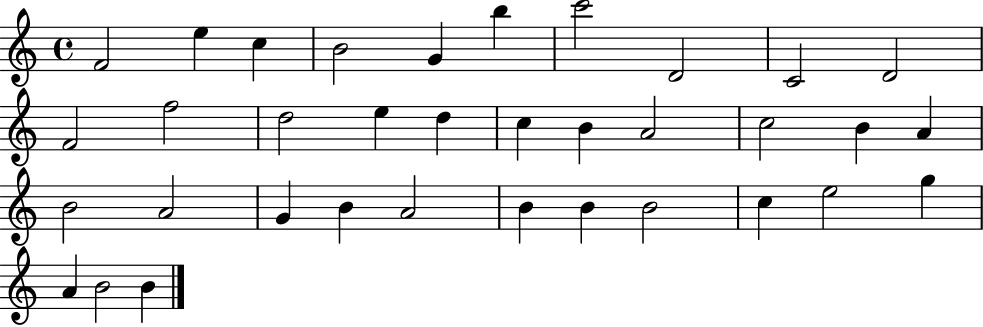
F4/h E5/q C5/q B4/h G4/q B5/q C6/h D4/h C4/h D4/h F4/h F5/h D5/h E5/q D5/q C5/q B4/q A4/h C5/h B4/q A4/q B4/h A4/h G4/q B4/q A4/h B4/q B4/q B4/h C5/q E5/h G5/q A4/q B4/h B4/q